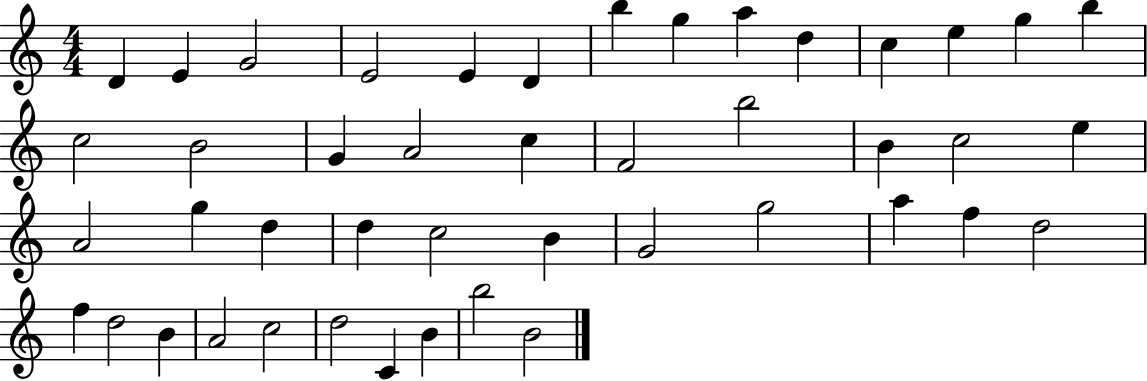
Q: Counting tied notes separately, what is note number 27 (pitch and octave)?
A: D5